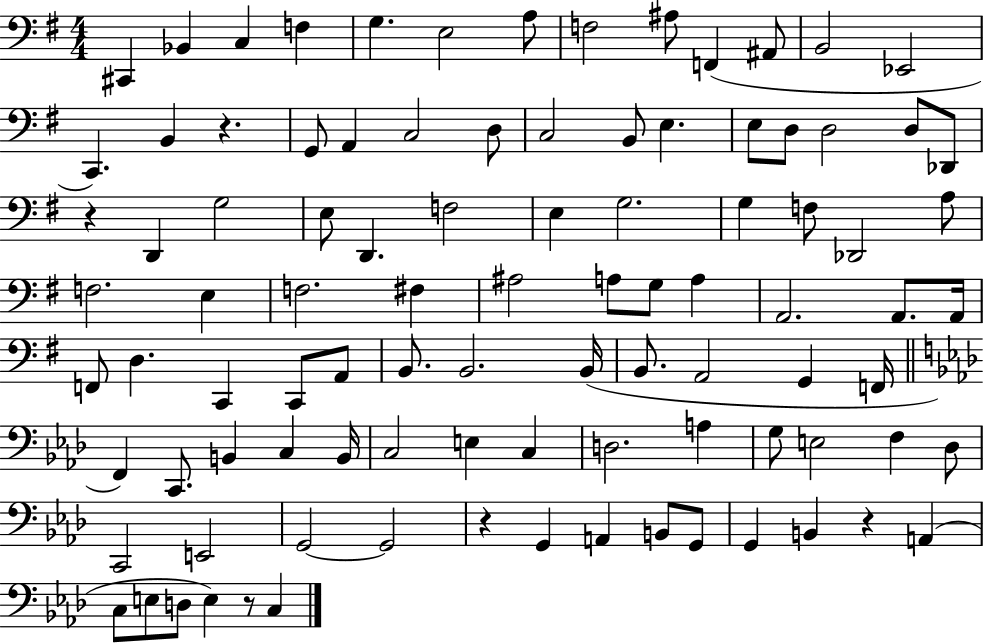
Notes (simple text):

C#2/q Bb2/q C3/q F3/q G3/q. E3/h A3/e F3/h A#3/e F2/q A#2/e B2/h Eb2/h C2/q. B2/q R/q. G2/e A2/q C3/h D3/e C3/h B2/e E3/q. E3/e D3/e D3/h D3/e Db2/e R/q D2/q G3/h E3/e D2/q. F3/h E3/q G3/h. G3/q F3/e Db2/h A3/e F3/h. E3/q F3/h. F#3/q A#3/h A3/e G3/e A3/q A2/h. A2/e. A2/s F2/e D3/q. C2/q C2/e A2/e B2/e. B2/h. B2/s B2/e. A2/h G2/q F2/s F2/q C2/e. B2/q C3/q B2/s C3/h E3/q C3/q D3/h. A3/q G3/e E3/h F3/q Db3/e C2/h E2/h G2/h G2/h R/q G2/q A2/q B2/e G2/e G2/q B2/q R/q A2/q C3/e E3/e D3/e E3/q R/e C3/q